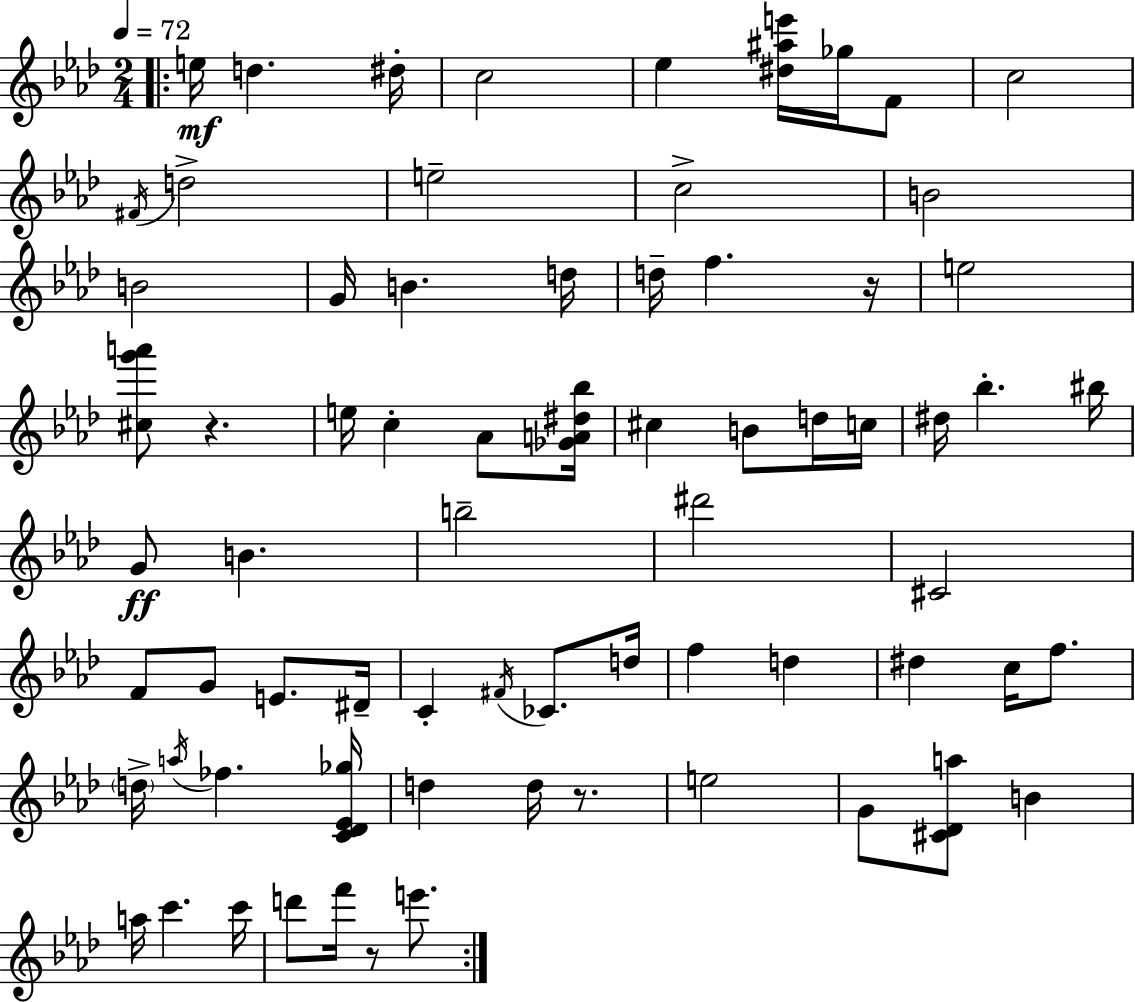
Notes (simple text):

E5/s D5/q. D#5/s C5/h Eb5/q [D#5,A#5,E6]/s Gb5/s F4/e C5/h {F#4/s} D5/h E5/h C5/h B4/h B4/h G4/s B4/q. D5/s D5/s F5/q. R/s E5/h [C#5,G6,A6]/e R/q. E5/s C5/q Ab4/e [Gb4,A4,D#5,Bb5]/s C#5/q B4/e D5/s C5/s D#5/s Bb5/q. B#5/s G4/e B4/q. B5/h D#6/h C#4/h F4/e G4/e E4/e. D#4/s C4/q {F#4/s} Cb4/e. D5/s F5/q D5/q D#5/q C5/s F5/e. D5/s {A5/s} Fb5/q. [C4,Db4,Eb4,Gb5]/s D5/q D5/s R/e. E5/h G4/e [C#4,Db4,A5]/e B4/q A5/s C6/q. C6/s D6/e F6/s R/e E6/e.